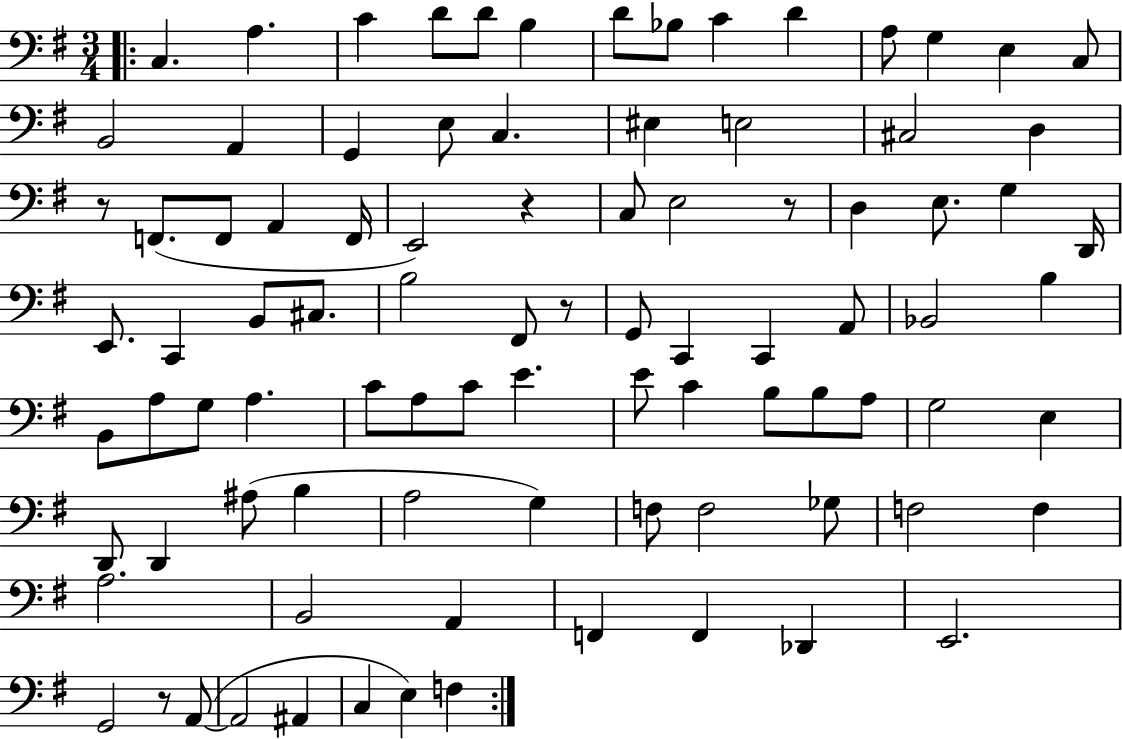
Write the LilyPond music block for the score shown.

{
  \clef bass
  \numericTimeSignature
  \time 3/4
  \key g \major
  \repeat volta 2 { \bar ".|:" c4. a4. | c'4 d'8 d'8 b4 | d'8 bes8 c'4 d'4 | a8 g4 e4 c8 | \break b,2 a,4 | g,4 e8 c4. | eis4 e2 | cis2 d4 | \break r8 f,8.( f,8 a,4 f,16 | e,2) r4 | c8 e2 r8 | d4 e8. g4 d,16 | \break e,8. c,4 b,8 cis8. | b2 fis,8 r8 | g,8 c,4 c,4 a,8 | bes,2 b4 | \break b,8 a8 g8 a4. | c'8 a8 c'8 e'4. | e'8 c'4 b8 b8 a8 | g2 e4 | \break d,8 d,4 ais8( b4 | a2 g4) | f8 f2 ges8 | f2 f4 | \break a2. | b,2 a,4 | f,4 f,4 des,4 | e,2. | \break g,2 r8 a,8~( | a,2 ais,4 | c4 e4) f4 | }
}